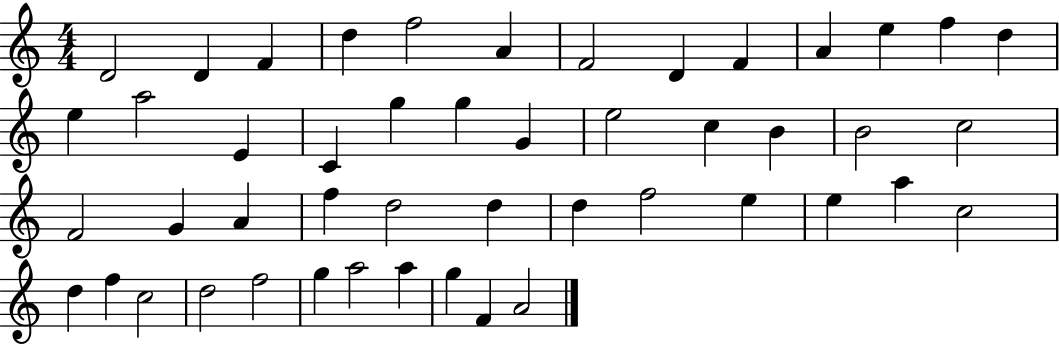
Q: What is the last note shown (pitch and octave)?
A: A4